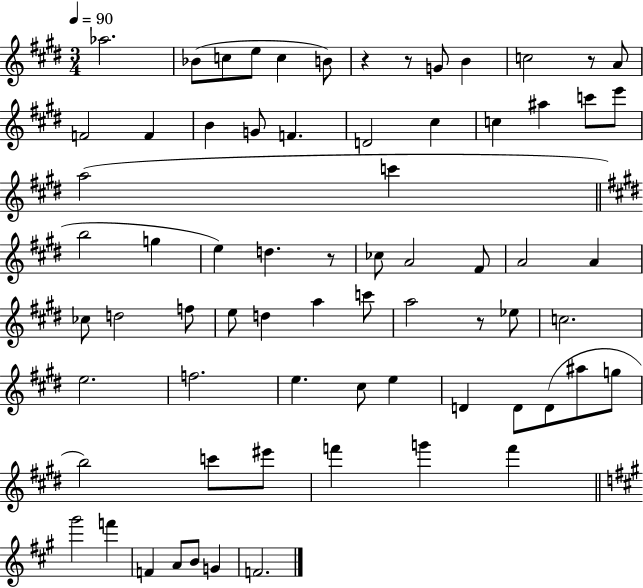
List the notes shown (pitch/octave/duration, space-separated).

Ab5/h. Bb4/e C5/e E5/e C5/q B4/e R/q R/e G4/e B4/q C5/h R/e A4/e F4/h F4/q B4/q G4/e F4/q. D4/h C#5/q C5/q A#5/q C6/e E6/e A5/h C6/q B5/h G5/q E5/q D5/q. R/e Cb5/e A4/h F#4/e A4/h A4/q Cb5/e D5/h F5/e E5/e D5/q A5/q C6/e A5/h R/e Eb5/e C5/h. E5/h. F5/h. E5/q. C#5/e E5/q D4/q D4/e D4/e A#5/e G5/e B5/h C6/e E#6/e F6/q G6/q F6/q G#6/h F6/q F4/q A4/e B4/e G4/q F4/h.